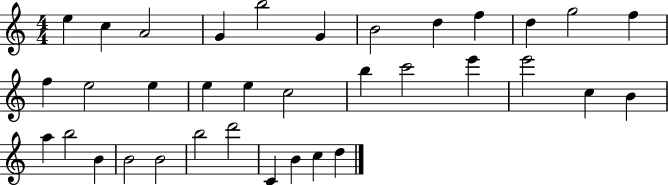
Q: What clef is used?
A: treble